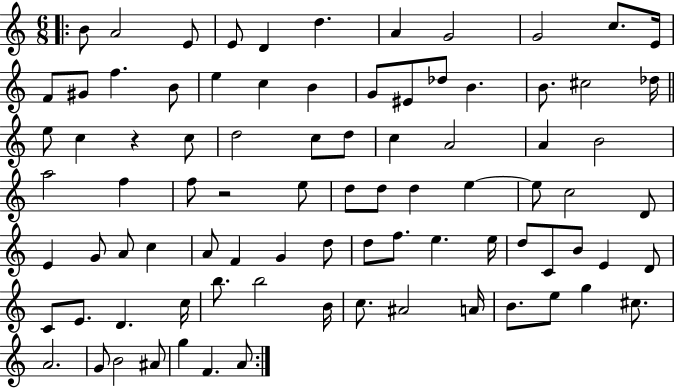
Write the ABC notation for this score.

X:1
T:
M:6/8
L:1/8
K:C
|: B A4 E | E D2 d3 | A2 G4 | G4 c3/2 E/2 |
F ^G f3 B | e2 c2 B2 | G ^E _d B3 | B3/2 ^c4 _d/2 ||
K:Am
e c2 z2 c | d4 c d | c2 A4 | A2 B4 |
a4 f2 | f z4 e | d d d2 e2- | e c4 D |
E2 G A c2 | A F2 G2 d | d f3/2 e3 e/2 | d C B E2 D |
C E3/2 D3 c/2 | b3/2 b4 B/2 | c3/2 ^A4 =A/2 | B3/2 e g2 ^c3/2 |
A6 | G B4 ^A | g2 F3 A :|